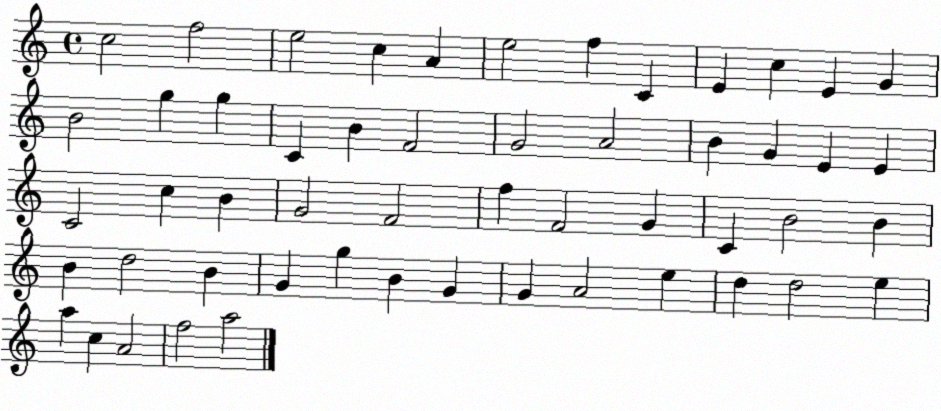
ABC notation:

X:1
T:
M:C
L:1/8
K:C
c4 f4 | e4 c2 A2 | e4 f2 C2 | E2 c2 E2 G2 |
B4 g2 g2 | C2 B2 F4 | G4 A4 | B2 G2 E2 E2 |
C4 c2 B2 | G4 F4 | f2 F4 G2 | C2 B4 B2 |
B2 d4 B2 | G2 g2 B2 G2 | G2 A4 e2 | d2 d4 e2 |
a2 c2 A4 | f4 a4 |]